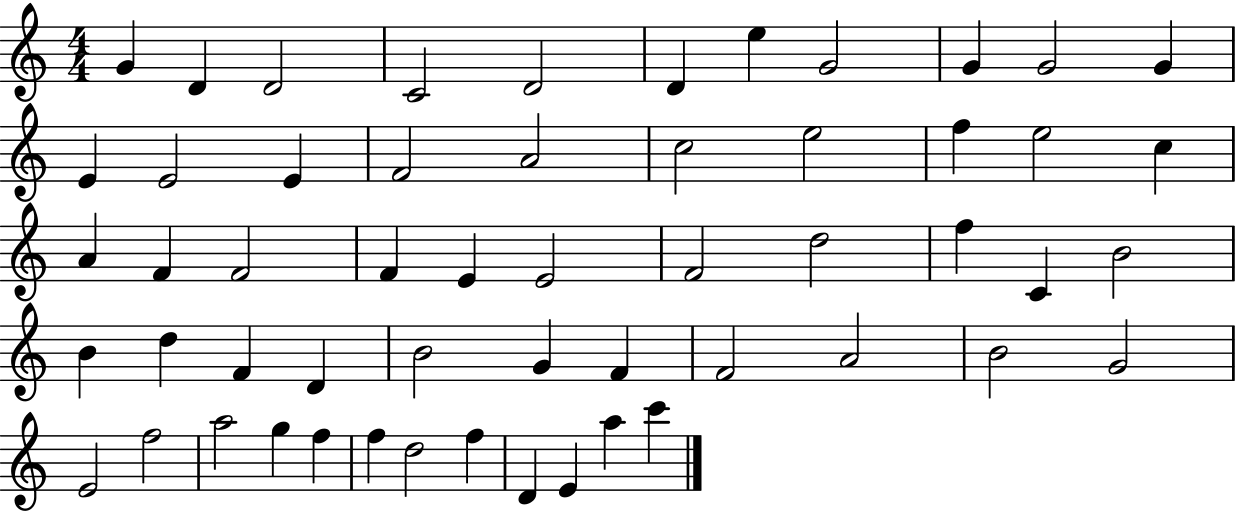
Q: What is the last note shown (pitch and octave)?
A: C6